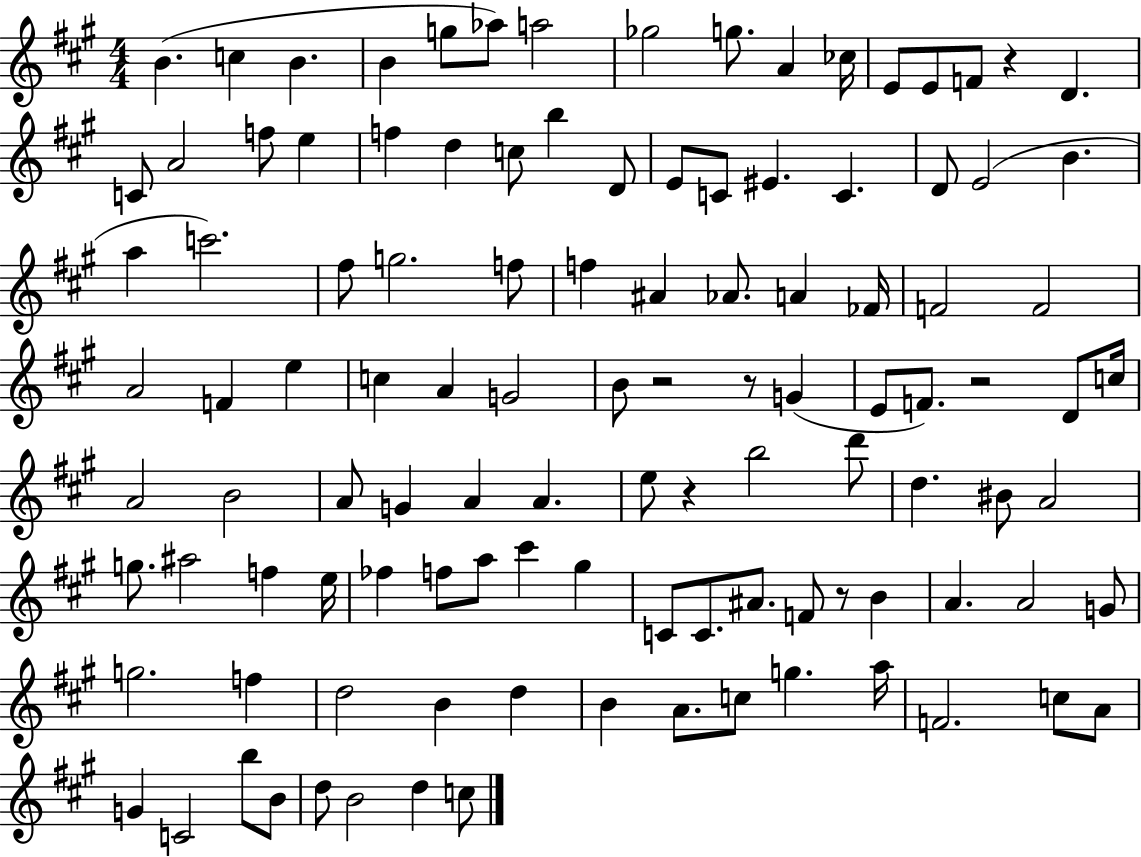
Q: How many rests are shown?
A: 6